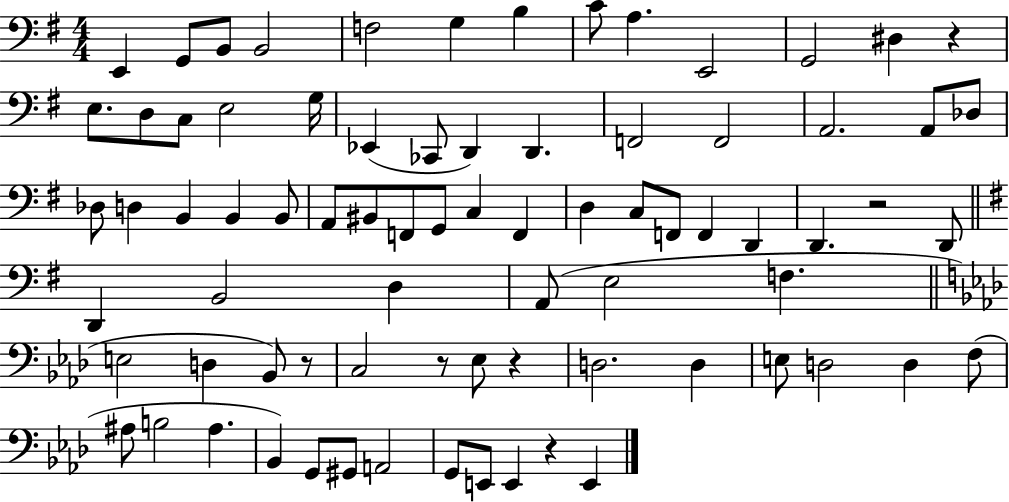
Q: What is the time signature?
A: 4/4